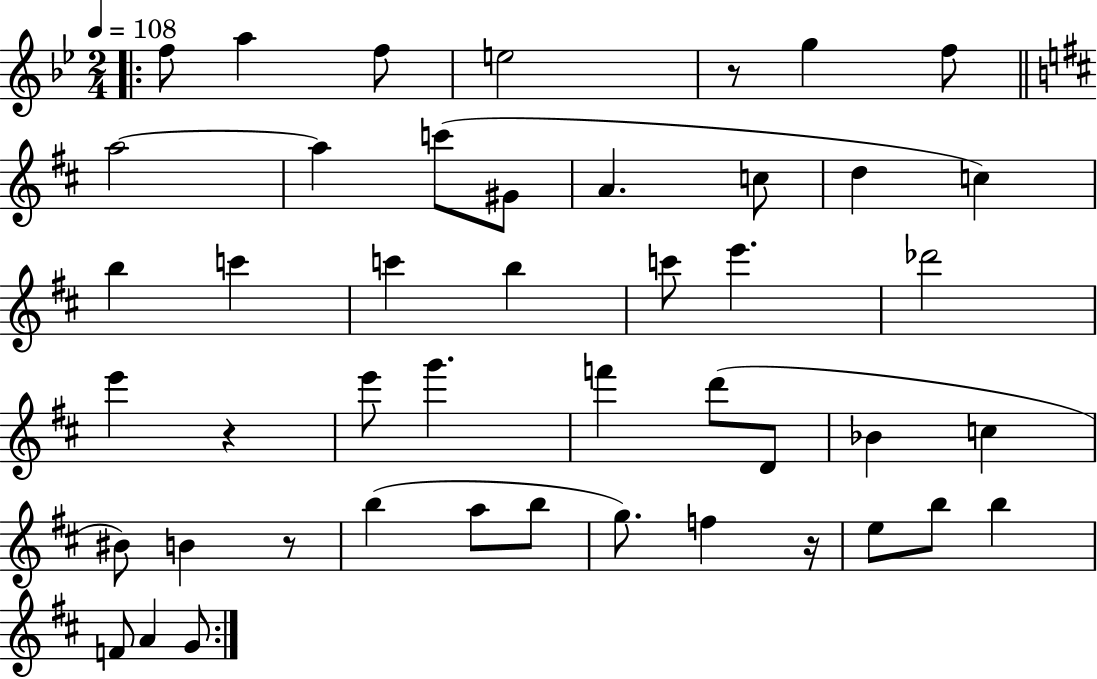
{
  \clef treble
  \numericTimeSignature
  \time 2/4
  \key bes \major
  \tempo 4 = 108
  \repeat volta 2 { \bar ".|:" f''8 a''4 f''8 | e''2 | r8 g''4 f''8 | \bar "||" \break \key d \major a''2~ | a''4 c'''8( gis'8 | a'4. c''8 | d''4 c''4) | \break b''4 c'''4 | c'''4 b''4 | c'''8 e'''4. | des'''2 | \break e'''4 r4 | e'''8 g'''4. | f'''4 d'''8( d'8 | bes'4 c''4 | \break bis'8) b'4 r8 | b''4( a''8 b''8 | g''8.) f''4 r16 | e''8 b''8 b''4 | \break f'8 a'4 g'8 | }
}